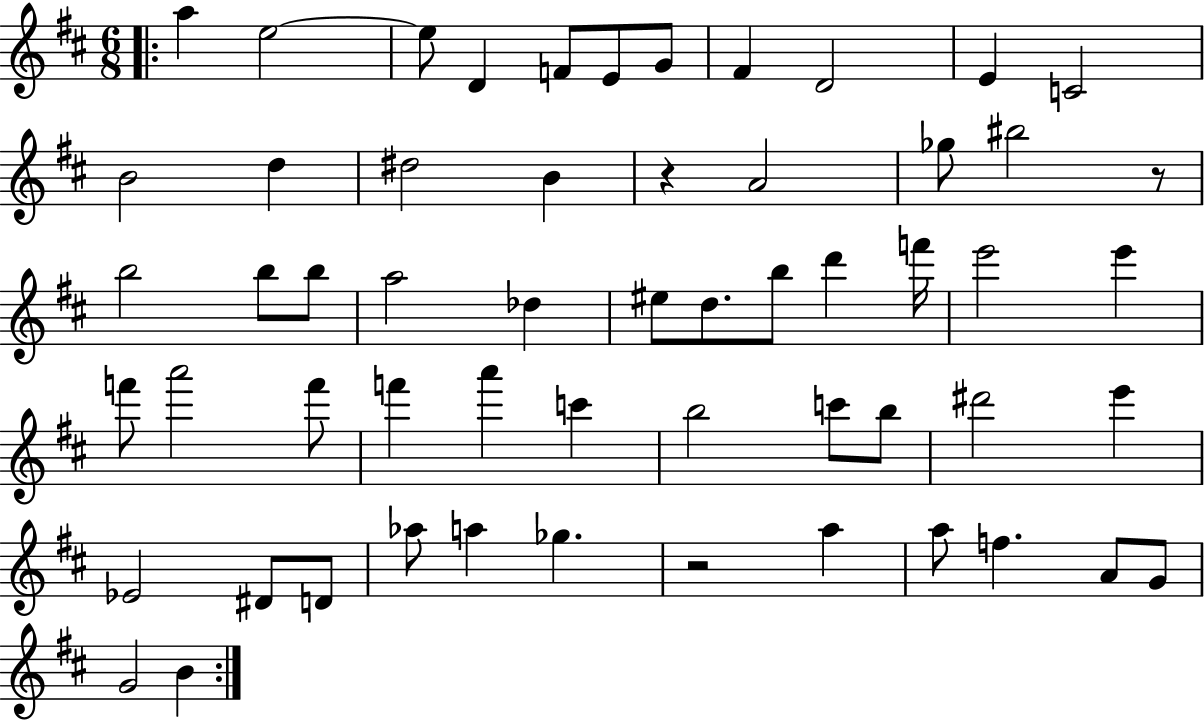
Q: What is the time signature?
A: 6/8